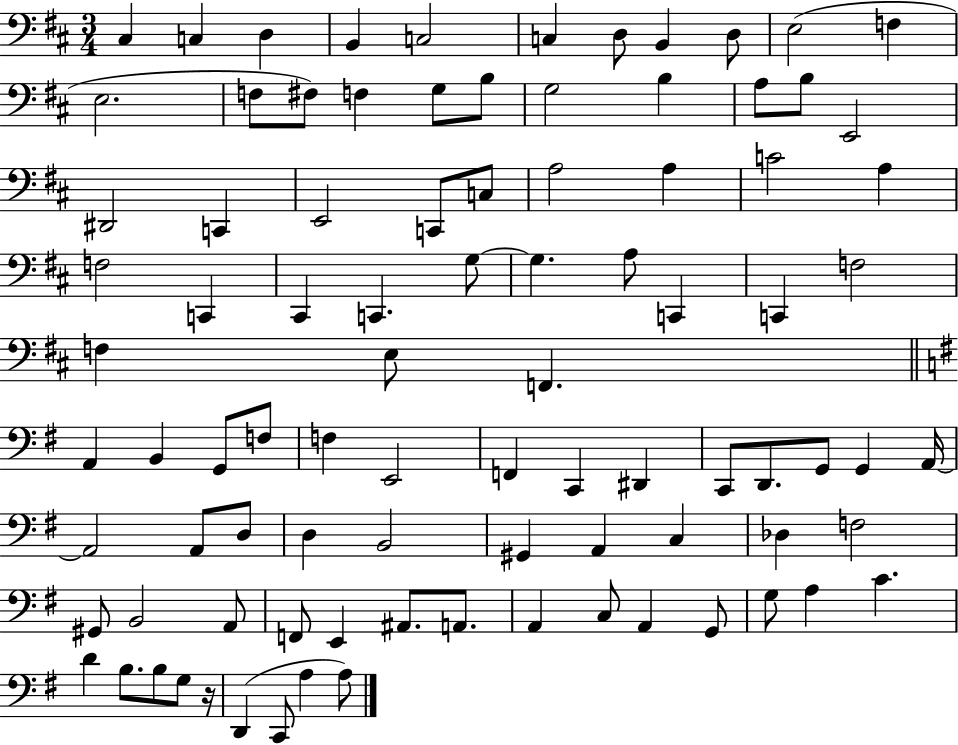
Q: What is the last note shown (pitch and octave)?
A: A3